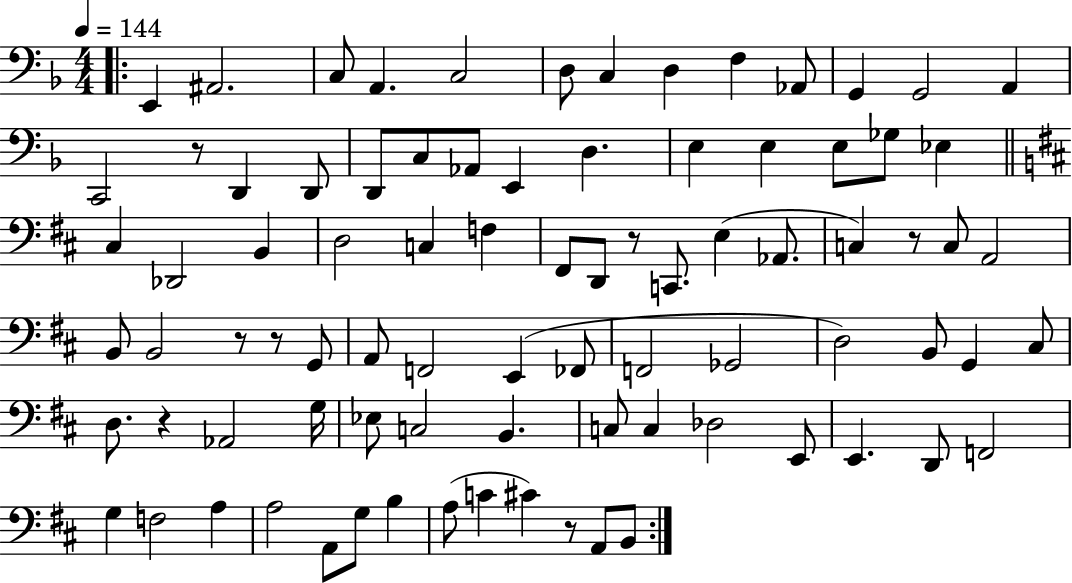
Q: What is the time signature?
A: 4/4